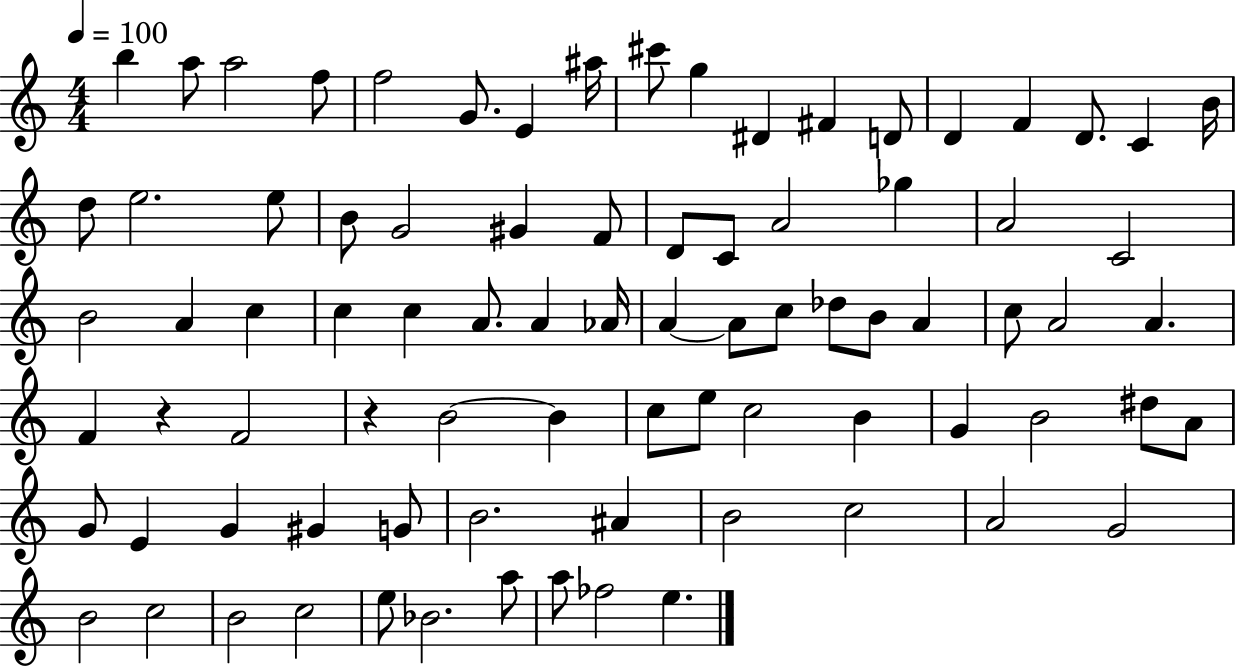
B5/q A5/e A5/h F5/e F5/h G4/e. E4/q A#5/s C#6/e G5/q D#4/q F#4/q D4/e D4/q F4/q D4/e. C4/q B4/s D5/e E5/h. E5/e B4/e G4/h G#4/q F4/e D4/e C4/e A4/h Gb5/q A4/h C4/h B4/h A4/q C5/q C5/q C5/q A4/e. A4/q Ab4/s A4/q A4/e C5/e Db5/e B4/e A4/q C5/e A4/h A4/q. F4/q R/q F4/h R/q B4/h B4/q C5/e E5/e C5/h B4/q G4/q B4/h D#5/e A4/e G4/e E4/q G4/q G#4/q G4/e B4/h. A#4/q B4/h C5/h A4/h G4/h B4/h C5/h B4/h C5/h E5/e Bb4/h. A5/e A5/e Fb5/h E5/q.